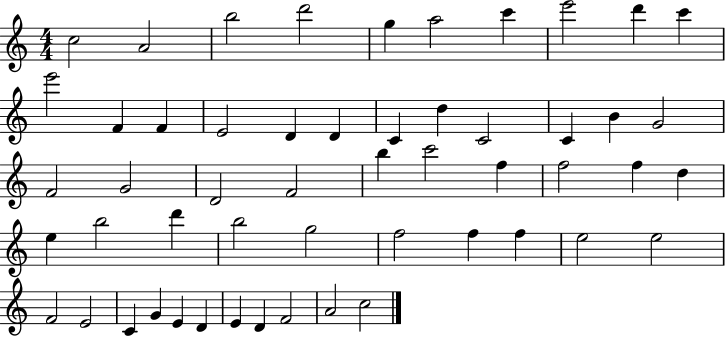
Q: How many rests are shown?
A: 0